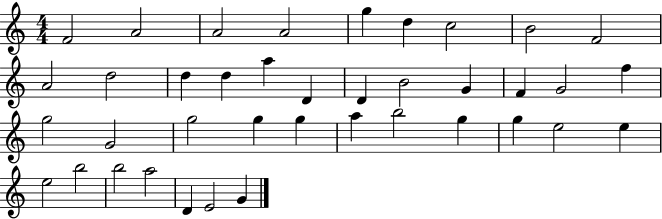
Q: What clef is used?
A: treble